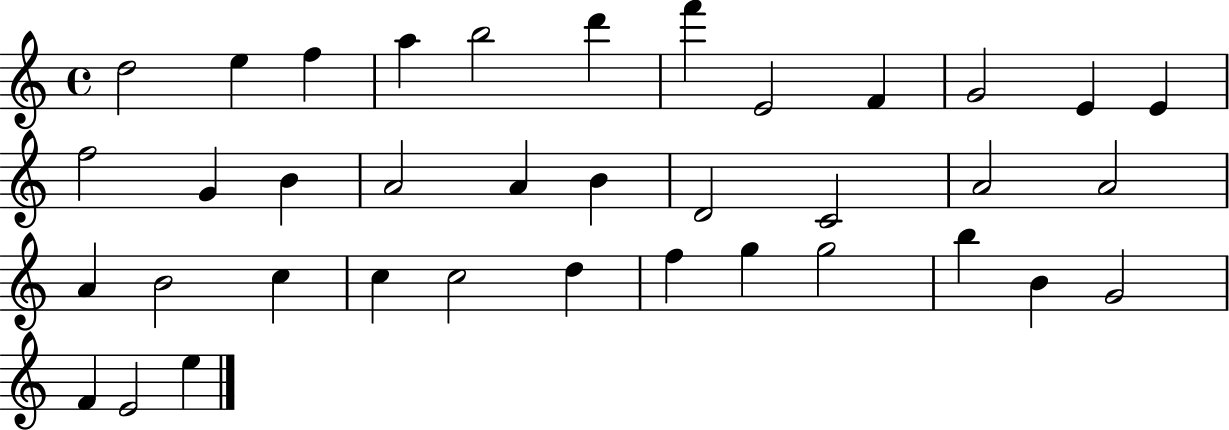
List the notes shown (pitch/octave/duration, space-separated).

D5/h E5/q F5/q A5/q B5/h D6/q F6/q E4/h F4/q G4/h E4/q E4/q F5/h G4/q B4/q A4/h A4/q B4/q D4/h C4/h A4/h A4/h A4/q B4/h C5/q C5/q C5/h D5/q F5/q G5/q G5/h B5/q B4/q G4/h F4/q E4/h E5/q